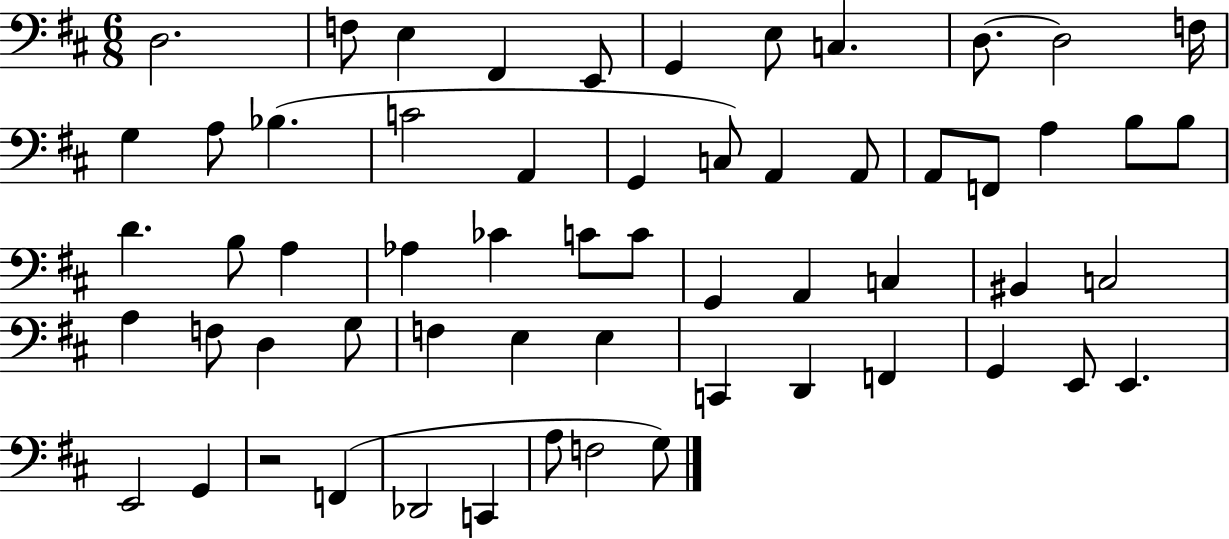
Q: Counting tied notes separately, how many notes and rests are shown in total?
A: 59